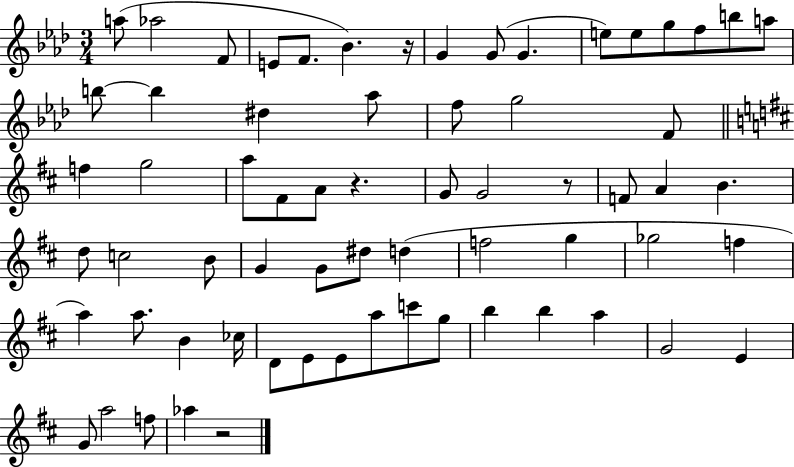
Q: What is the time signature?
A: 3/4